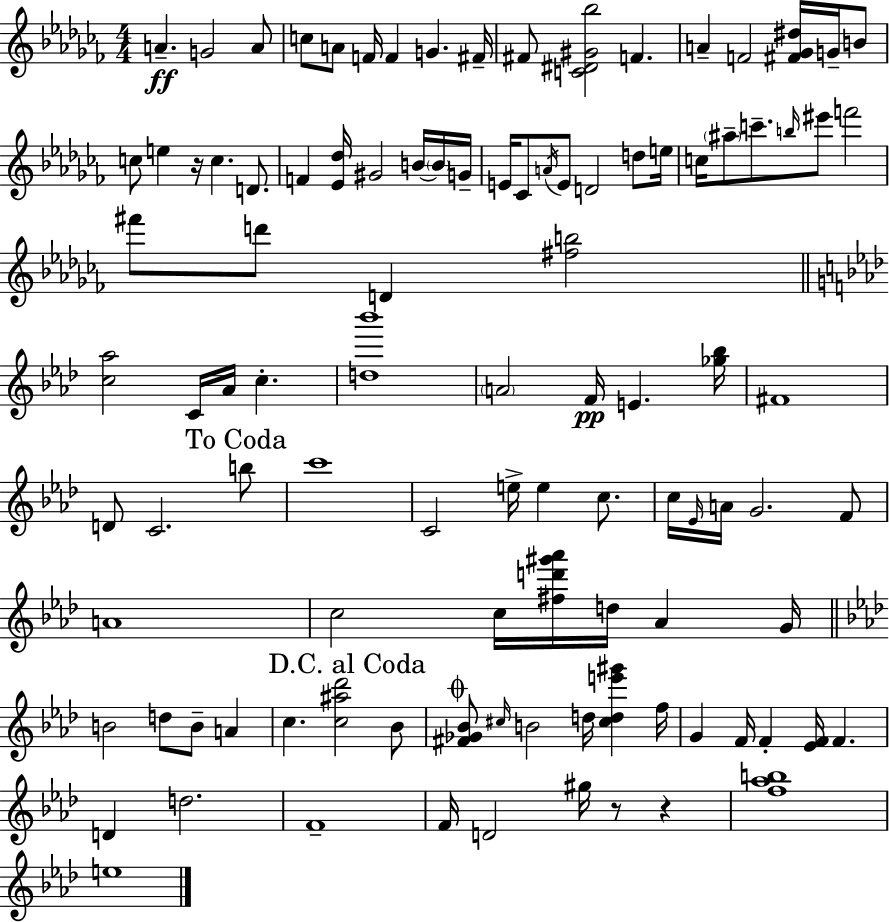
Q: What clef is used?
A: treble